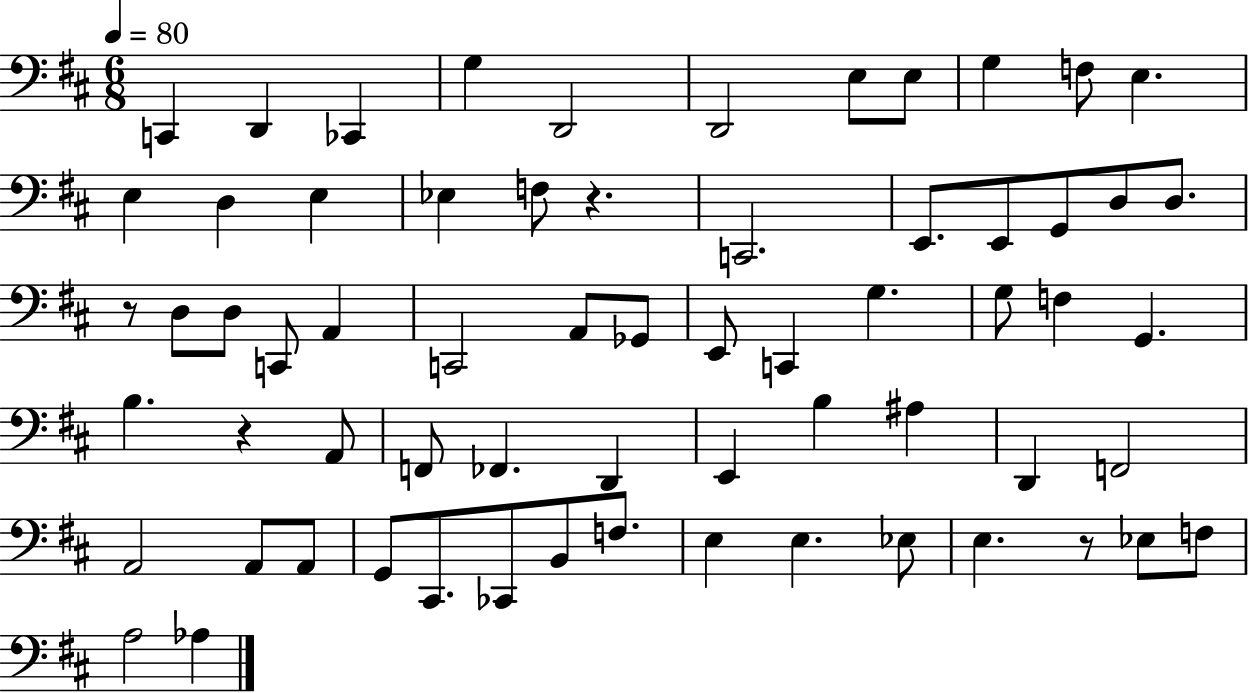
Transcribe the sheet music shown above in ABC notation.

X:1
T:
M:6/8
L:1/8
Q:1/4=80
K:D clef=bass
=C,,2 D,,2 _C,,2 | G,2 D,,4 | D,,4 E, E, | G,2 =F, E,3 |
E,2 D,2 E,2 | _E,2 =F, z3 | =C,,6 | E,,3/2 E,, G,, D, D,3/2 |
z D, D, =C,, A,,2 | =C,,4 A,, _G,, | E,, =C,,2 G,3 | G, =F,2 G,,3 |
B,3 z2 A,, | =F,, _F,,3 D,,2 | E,,2 B,2 ^A,2 | D,,2 =F,,4 |
A,,4 A,, A,, | G,, C,,3/2 _C,, B,, =F,3/2 | E,2 E,3 _E, | E,3 z _E, =F, |
A,4 _A,2 |]